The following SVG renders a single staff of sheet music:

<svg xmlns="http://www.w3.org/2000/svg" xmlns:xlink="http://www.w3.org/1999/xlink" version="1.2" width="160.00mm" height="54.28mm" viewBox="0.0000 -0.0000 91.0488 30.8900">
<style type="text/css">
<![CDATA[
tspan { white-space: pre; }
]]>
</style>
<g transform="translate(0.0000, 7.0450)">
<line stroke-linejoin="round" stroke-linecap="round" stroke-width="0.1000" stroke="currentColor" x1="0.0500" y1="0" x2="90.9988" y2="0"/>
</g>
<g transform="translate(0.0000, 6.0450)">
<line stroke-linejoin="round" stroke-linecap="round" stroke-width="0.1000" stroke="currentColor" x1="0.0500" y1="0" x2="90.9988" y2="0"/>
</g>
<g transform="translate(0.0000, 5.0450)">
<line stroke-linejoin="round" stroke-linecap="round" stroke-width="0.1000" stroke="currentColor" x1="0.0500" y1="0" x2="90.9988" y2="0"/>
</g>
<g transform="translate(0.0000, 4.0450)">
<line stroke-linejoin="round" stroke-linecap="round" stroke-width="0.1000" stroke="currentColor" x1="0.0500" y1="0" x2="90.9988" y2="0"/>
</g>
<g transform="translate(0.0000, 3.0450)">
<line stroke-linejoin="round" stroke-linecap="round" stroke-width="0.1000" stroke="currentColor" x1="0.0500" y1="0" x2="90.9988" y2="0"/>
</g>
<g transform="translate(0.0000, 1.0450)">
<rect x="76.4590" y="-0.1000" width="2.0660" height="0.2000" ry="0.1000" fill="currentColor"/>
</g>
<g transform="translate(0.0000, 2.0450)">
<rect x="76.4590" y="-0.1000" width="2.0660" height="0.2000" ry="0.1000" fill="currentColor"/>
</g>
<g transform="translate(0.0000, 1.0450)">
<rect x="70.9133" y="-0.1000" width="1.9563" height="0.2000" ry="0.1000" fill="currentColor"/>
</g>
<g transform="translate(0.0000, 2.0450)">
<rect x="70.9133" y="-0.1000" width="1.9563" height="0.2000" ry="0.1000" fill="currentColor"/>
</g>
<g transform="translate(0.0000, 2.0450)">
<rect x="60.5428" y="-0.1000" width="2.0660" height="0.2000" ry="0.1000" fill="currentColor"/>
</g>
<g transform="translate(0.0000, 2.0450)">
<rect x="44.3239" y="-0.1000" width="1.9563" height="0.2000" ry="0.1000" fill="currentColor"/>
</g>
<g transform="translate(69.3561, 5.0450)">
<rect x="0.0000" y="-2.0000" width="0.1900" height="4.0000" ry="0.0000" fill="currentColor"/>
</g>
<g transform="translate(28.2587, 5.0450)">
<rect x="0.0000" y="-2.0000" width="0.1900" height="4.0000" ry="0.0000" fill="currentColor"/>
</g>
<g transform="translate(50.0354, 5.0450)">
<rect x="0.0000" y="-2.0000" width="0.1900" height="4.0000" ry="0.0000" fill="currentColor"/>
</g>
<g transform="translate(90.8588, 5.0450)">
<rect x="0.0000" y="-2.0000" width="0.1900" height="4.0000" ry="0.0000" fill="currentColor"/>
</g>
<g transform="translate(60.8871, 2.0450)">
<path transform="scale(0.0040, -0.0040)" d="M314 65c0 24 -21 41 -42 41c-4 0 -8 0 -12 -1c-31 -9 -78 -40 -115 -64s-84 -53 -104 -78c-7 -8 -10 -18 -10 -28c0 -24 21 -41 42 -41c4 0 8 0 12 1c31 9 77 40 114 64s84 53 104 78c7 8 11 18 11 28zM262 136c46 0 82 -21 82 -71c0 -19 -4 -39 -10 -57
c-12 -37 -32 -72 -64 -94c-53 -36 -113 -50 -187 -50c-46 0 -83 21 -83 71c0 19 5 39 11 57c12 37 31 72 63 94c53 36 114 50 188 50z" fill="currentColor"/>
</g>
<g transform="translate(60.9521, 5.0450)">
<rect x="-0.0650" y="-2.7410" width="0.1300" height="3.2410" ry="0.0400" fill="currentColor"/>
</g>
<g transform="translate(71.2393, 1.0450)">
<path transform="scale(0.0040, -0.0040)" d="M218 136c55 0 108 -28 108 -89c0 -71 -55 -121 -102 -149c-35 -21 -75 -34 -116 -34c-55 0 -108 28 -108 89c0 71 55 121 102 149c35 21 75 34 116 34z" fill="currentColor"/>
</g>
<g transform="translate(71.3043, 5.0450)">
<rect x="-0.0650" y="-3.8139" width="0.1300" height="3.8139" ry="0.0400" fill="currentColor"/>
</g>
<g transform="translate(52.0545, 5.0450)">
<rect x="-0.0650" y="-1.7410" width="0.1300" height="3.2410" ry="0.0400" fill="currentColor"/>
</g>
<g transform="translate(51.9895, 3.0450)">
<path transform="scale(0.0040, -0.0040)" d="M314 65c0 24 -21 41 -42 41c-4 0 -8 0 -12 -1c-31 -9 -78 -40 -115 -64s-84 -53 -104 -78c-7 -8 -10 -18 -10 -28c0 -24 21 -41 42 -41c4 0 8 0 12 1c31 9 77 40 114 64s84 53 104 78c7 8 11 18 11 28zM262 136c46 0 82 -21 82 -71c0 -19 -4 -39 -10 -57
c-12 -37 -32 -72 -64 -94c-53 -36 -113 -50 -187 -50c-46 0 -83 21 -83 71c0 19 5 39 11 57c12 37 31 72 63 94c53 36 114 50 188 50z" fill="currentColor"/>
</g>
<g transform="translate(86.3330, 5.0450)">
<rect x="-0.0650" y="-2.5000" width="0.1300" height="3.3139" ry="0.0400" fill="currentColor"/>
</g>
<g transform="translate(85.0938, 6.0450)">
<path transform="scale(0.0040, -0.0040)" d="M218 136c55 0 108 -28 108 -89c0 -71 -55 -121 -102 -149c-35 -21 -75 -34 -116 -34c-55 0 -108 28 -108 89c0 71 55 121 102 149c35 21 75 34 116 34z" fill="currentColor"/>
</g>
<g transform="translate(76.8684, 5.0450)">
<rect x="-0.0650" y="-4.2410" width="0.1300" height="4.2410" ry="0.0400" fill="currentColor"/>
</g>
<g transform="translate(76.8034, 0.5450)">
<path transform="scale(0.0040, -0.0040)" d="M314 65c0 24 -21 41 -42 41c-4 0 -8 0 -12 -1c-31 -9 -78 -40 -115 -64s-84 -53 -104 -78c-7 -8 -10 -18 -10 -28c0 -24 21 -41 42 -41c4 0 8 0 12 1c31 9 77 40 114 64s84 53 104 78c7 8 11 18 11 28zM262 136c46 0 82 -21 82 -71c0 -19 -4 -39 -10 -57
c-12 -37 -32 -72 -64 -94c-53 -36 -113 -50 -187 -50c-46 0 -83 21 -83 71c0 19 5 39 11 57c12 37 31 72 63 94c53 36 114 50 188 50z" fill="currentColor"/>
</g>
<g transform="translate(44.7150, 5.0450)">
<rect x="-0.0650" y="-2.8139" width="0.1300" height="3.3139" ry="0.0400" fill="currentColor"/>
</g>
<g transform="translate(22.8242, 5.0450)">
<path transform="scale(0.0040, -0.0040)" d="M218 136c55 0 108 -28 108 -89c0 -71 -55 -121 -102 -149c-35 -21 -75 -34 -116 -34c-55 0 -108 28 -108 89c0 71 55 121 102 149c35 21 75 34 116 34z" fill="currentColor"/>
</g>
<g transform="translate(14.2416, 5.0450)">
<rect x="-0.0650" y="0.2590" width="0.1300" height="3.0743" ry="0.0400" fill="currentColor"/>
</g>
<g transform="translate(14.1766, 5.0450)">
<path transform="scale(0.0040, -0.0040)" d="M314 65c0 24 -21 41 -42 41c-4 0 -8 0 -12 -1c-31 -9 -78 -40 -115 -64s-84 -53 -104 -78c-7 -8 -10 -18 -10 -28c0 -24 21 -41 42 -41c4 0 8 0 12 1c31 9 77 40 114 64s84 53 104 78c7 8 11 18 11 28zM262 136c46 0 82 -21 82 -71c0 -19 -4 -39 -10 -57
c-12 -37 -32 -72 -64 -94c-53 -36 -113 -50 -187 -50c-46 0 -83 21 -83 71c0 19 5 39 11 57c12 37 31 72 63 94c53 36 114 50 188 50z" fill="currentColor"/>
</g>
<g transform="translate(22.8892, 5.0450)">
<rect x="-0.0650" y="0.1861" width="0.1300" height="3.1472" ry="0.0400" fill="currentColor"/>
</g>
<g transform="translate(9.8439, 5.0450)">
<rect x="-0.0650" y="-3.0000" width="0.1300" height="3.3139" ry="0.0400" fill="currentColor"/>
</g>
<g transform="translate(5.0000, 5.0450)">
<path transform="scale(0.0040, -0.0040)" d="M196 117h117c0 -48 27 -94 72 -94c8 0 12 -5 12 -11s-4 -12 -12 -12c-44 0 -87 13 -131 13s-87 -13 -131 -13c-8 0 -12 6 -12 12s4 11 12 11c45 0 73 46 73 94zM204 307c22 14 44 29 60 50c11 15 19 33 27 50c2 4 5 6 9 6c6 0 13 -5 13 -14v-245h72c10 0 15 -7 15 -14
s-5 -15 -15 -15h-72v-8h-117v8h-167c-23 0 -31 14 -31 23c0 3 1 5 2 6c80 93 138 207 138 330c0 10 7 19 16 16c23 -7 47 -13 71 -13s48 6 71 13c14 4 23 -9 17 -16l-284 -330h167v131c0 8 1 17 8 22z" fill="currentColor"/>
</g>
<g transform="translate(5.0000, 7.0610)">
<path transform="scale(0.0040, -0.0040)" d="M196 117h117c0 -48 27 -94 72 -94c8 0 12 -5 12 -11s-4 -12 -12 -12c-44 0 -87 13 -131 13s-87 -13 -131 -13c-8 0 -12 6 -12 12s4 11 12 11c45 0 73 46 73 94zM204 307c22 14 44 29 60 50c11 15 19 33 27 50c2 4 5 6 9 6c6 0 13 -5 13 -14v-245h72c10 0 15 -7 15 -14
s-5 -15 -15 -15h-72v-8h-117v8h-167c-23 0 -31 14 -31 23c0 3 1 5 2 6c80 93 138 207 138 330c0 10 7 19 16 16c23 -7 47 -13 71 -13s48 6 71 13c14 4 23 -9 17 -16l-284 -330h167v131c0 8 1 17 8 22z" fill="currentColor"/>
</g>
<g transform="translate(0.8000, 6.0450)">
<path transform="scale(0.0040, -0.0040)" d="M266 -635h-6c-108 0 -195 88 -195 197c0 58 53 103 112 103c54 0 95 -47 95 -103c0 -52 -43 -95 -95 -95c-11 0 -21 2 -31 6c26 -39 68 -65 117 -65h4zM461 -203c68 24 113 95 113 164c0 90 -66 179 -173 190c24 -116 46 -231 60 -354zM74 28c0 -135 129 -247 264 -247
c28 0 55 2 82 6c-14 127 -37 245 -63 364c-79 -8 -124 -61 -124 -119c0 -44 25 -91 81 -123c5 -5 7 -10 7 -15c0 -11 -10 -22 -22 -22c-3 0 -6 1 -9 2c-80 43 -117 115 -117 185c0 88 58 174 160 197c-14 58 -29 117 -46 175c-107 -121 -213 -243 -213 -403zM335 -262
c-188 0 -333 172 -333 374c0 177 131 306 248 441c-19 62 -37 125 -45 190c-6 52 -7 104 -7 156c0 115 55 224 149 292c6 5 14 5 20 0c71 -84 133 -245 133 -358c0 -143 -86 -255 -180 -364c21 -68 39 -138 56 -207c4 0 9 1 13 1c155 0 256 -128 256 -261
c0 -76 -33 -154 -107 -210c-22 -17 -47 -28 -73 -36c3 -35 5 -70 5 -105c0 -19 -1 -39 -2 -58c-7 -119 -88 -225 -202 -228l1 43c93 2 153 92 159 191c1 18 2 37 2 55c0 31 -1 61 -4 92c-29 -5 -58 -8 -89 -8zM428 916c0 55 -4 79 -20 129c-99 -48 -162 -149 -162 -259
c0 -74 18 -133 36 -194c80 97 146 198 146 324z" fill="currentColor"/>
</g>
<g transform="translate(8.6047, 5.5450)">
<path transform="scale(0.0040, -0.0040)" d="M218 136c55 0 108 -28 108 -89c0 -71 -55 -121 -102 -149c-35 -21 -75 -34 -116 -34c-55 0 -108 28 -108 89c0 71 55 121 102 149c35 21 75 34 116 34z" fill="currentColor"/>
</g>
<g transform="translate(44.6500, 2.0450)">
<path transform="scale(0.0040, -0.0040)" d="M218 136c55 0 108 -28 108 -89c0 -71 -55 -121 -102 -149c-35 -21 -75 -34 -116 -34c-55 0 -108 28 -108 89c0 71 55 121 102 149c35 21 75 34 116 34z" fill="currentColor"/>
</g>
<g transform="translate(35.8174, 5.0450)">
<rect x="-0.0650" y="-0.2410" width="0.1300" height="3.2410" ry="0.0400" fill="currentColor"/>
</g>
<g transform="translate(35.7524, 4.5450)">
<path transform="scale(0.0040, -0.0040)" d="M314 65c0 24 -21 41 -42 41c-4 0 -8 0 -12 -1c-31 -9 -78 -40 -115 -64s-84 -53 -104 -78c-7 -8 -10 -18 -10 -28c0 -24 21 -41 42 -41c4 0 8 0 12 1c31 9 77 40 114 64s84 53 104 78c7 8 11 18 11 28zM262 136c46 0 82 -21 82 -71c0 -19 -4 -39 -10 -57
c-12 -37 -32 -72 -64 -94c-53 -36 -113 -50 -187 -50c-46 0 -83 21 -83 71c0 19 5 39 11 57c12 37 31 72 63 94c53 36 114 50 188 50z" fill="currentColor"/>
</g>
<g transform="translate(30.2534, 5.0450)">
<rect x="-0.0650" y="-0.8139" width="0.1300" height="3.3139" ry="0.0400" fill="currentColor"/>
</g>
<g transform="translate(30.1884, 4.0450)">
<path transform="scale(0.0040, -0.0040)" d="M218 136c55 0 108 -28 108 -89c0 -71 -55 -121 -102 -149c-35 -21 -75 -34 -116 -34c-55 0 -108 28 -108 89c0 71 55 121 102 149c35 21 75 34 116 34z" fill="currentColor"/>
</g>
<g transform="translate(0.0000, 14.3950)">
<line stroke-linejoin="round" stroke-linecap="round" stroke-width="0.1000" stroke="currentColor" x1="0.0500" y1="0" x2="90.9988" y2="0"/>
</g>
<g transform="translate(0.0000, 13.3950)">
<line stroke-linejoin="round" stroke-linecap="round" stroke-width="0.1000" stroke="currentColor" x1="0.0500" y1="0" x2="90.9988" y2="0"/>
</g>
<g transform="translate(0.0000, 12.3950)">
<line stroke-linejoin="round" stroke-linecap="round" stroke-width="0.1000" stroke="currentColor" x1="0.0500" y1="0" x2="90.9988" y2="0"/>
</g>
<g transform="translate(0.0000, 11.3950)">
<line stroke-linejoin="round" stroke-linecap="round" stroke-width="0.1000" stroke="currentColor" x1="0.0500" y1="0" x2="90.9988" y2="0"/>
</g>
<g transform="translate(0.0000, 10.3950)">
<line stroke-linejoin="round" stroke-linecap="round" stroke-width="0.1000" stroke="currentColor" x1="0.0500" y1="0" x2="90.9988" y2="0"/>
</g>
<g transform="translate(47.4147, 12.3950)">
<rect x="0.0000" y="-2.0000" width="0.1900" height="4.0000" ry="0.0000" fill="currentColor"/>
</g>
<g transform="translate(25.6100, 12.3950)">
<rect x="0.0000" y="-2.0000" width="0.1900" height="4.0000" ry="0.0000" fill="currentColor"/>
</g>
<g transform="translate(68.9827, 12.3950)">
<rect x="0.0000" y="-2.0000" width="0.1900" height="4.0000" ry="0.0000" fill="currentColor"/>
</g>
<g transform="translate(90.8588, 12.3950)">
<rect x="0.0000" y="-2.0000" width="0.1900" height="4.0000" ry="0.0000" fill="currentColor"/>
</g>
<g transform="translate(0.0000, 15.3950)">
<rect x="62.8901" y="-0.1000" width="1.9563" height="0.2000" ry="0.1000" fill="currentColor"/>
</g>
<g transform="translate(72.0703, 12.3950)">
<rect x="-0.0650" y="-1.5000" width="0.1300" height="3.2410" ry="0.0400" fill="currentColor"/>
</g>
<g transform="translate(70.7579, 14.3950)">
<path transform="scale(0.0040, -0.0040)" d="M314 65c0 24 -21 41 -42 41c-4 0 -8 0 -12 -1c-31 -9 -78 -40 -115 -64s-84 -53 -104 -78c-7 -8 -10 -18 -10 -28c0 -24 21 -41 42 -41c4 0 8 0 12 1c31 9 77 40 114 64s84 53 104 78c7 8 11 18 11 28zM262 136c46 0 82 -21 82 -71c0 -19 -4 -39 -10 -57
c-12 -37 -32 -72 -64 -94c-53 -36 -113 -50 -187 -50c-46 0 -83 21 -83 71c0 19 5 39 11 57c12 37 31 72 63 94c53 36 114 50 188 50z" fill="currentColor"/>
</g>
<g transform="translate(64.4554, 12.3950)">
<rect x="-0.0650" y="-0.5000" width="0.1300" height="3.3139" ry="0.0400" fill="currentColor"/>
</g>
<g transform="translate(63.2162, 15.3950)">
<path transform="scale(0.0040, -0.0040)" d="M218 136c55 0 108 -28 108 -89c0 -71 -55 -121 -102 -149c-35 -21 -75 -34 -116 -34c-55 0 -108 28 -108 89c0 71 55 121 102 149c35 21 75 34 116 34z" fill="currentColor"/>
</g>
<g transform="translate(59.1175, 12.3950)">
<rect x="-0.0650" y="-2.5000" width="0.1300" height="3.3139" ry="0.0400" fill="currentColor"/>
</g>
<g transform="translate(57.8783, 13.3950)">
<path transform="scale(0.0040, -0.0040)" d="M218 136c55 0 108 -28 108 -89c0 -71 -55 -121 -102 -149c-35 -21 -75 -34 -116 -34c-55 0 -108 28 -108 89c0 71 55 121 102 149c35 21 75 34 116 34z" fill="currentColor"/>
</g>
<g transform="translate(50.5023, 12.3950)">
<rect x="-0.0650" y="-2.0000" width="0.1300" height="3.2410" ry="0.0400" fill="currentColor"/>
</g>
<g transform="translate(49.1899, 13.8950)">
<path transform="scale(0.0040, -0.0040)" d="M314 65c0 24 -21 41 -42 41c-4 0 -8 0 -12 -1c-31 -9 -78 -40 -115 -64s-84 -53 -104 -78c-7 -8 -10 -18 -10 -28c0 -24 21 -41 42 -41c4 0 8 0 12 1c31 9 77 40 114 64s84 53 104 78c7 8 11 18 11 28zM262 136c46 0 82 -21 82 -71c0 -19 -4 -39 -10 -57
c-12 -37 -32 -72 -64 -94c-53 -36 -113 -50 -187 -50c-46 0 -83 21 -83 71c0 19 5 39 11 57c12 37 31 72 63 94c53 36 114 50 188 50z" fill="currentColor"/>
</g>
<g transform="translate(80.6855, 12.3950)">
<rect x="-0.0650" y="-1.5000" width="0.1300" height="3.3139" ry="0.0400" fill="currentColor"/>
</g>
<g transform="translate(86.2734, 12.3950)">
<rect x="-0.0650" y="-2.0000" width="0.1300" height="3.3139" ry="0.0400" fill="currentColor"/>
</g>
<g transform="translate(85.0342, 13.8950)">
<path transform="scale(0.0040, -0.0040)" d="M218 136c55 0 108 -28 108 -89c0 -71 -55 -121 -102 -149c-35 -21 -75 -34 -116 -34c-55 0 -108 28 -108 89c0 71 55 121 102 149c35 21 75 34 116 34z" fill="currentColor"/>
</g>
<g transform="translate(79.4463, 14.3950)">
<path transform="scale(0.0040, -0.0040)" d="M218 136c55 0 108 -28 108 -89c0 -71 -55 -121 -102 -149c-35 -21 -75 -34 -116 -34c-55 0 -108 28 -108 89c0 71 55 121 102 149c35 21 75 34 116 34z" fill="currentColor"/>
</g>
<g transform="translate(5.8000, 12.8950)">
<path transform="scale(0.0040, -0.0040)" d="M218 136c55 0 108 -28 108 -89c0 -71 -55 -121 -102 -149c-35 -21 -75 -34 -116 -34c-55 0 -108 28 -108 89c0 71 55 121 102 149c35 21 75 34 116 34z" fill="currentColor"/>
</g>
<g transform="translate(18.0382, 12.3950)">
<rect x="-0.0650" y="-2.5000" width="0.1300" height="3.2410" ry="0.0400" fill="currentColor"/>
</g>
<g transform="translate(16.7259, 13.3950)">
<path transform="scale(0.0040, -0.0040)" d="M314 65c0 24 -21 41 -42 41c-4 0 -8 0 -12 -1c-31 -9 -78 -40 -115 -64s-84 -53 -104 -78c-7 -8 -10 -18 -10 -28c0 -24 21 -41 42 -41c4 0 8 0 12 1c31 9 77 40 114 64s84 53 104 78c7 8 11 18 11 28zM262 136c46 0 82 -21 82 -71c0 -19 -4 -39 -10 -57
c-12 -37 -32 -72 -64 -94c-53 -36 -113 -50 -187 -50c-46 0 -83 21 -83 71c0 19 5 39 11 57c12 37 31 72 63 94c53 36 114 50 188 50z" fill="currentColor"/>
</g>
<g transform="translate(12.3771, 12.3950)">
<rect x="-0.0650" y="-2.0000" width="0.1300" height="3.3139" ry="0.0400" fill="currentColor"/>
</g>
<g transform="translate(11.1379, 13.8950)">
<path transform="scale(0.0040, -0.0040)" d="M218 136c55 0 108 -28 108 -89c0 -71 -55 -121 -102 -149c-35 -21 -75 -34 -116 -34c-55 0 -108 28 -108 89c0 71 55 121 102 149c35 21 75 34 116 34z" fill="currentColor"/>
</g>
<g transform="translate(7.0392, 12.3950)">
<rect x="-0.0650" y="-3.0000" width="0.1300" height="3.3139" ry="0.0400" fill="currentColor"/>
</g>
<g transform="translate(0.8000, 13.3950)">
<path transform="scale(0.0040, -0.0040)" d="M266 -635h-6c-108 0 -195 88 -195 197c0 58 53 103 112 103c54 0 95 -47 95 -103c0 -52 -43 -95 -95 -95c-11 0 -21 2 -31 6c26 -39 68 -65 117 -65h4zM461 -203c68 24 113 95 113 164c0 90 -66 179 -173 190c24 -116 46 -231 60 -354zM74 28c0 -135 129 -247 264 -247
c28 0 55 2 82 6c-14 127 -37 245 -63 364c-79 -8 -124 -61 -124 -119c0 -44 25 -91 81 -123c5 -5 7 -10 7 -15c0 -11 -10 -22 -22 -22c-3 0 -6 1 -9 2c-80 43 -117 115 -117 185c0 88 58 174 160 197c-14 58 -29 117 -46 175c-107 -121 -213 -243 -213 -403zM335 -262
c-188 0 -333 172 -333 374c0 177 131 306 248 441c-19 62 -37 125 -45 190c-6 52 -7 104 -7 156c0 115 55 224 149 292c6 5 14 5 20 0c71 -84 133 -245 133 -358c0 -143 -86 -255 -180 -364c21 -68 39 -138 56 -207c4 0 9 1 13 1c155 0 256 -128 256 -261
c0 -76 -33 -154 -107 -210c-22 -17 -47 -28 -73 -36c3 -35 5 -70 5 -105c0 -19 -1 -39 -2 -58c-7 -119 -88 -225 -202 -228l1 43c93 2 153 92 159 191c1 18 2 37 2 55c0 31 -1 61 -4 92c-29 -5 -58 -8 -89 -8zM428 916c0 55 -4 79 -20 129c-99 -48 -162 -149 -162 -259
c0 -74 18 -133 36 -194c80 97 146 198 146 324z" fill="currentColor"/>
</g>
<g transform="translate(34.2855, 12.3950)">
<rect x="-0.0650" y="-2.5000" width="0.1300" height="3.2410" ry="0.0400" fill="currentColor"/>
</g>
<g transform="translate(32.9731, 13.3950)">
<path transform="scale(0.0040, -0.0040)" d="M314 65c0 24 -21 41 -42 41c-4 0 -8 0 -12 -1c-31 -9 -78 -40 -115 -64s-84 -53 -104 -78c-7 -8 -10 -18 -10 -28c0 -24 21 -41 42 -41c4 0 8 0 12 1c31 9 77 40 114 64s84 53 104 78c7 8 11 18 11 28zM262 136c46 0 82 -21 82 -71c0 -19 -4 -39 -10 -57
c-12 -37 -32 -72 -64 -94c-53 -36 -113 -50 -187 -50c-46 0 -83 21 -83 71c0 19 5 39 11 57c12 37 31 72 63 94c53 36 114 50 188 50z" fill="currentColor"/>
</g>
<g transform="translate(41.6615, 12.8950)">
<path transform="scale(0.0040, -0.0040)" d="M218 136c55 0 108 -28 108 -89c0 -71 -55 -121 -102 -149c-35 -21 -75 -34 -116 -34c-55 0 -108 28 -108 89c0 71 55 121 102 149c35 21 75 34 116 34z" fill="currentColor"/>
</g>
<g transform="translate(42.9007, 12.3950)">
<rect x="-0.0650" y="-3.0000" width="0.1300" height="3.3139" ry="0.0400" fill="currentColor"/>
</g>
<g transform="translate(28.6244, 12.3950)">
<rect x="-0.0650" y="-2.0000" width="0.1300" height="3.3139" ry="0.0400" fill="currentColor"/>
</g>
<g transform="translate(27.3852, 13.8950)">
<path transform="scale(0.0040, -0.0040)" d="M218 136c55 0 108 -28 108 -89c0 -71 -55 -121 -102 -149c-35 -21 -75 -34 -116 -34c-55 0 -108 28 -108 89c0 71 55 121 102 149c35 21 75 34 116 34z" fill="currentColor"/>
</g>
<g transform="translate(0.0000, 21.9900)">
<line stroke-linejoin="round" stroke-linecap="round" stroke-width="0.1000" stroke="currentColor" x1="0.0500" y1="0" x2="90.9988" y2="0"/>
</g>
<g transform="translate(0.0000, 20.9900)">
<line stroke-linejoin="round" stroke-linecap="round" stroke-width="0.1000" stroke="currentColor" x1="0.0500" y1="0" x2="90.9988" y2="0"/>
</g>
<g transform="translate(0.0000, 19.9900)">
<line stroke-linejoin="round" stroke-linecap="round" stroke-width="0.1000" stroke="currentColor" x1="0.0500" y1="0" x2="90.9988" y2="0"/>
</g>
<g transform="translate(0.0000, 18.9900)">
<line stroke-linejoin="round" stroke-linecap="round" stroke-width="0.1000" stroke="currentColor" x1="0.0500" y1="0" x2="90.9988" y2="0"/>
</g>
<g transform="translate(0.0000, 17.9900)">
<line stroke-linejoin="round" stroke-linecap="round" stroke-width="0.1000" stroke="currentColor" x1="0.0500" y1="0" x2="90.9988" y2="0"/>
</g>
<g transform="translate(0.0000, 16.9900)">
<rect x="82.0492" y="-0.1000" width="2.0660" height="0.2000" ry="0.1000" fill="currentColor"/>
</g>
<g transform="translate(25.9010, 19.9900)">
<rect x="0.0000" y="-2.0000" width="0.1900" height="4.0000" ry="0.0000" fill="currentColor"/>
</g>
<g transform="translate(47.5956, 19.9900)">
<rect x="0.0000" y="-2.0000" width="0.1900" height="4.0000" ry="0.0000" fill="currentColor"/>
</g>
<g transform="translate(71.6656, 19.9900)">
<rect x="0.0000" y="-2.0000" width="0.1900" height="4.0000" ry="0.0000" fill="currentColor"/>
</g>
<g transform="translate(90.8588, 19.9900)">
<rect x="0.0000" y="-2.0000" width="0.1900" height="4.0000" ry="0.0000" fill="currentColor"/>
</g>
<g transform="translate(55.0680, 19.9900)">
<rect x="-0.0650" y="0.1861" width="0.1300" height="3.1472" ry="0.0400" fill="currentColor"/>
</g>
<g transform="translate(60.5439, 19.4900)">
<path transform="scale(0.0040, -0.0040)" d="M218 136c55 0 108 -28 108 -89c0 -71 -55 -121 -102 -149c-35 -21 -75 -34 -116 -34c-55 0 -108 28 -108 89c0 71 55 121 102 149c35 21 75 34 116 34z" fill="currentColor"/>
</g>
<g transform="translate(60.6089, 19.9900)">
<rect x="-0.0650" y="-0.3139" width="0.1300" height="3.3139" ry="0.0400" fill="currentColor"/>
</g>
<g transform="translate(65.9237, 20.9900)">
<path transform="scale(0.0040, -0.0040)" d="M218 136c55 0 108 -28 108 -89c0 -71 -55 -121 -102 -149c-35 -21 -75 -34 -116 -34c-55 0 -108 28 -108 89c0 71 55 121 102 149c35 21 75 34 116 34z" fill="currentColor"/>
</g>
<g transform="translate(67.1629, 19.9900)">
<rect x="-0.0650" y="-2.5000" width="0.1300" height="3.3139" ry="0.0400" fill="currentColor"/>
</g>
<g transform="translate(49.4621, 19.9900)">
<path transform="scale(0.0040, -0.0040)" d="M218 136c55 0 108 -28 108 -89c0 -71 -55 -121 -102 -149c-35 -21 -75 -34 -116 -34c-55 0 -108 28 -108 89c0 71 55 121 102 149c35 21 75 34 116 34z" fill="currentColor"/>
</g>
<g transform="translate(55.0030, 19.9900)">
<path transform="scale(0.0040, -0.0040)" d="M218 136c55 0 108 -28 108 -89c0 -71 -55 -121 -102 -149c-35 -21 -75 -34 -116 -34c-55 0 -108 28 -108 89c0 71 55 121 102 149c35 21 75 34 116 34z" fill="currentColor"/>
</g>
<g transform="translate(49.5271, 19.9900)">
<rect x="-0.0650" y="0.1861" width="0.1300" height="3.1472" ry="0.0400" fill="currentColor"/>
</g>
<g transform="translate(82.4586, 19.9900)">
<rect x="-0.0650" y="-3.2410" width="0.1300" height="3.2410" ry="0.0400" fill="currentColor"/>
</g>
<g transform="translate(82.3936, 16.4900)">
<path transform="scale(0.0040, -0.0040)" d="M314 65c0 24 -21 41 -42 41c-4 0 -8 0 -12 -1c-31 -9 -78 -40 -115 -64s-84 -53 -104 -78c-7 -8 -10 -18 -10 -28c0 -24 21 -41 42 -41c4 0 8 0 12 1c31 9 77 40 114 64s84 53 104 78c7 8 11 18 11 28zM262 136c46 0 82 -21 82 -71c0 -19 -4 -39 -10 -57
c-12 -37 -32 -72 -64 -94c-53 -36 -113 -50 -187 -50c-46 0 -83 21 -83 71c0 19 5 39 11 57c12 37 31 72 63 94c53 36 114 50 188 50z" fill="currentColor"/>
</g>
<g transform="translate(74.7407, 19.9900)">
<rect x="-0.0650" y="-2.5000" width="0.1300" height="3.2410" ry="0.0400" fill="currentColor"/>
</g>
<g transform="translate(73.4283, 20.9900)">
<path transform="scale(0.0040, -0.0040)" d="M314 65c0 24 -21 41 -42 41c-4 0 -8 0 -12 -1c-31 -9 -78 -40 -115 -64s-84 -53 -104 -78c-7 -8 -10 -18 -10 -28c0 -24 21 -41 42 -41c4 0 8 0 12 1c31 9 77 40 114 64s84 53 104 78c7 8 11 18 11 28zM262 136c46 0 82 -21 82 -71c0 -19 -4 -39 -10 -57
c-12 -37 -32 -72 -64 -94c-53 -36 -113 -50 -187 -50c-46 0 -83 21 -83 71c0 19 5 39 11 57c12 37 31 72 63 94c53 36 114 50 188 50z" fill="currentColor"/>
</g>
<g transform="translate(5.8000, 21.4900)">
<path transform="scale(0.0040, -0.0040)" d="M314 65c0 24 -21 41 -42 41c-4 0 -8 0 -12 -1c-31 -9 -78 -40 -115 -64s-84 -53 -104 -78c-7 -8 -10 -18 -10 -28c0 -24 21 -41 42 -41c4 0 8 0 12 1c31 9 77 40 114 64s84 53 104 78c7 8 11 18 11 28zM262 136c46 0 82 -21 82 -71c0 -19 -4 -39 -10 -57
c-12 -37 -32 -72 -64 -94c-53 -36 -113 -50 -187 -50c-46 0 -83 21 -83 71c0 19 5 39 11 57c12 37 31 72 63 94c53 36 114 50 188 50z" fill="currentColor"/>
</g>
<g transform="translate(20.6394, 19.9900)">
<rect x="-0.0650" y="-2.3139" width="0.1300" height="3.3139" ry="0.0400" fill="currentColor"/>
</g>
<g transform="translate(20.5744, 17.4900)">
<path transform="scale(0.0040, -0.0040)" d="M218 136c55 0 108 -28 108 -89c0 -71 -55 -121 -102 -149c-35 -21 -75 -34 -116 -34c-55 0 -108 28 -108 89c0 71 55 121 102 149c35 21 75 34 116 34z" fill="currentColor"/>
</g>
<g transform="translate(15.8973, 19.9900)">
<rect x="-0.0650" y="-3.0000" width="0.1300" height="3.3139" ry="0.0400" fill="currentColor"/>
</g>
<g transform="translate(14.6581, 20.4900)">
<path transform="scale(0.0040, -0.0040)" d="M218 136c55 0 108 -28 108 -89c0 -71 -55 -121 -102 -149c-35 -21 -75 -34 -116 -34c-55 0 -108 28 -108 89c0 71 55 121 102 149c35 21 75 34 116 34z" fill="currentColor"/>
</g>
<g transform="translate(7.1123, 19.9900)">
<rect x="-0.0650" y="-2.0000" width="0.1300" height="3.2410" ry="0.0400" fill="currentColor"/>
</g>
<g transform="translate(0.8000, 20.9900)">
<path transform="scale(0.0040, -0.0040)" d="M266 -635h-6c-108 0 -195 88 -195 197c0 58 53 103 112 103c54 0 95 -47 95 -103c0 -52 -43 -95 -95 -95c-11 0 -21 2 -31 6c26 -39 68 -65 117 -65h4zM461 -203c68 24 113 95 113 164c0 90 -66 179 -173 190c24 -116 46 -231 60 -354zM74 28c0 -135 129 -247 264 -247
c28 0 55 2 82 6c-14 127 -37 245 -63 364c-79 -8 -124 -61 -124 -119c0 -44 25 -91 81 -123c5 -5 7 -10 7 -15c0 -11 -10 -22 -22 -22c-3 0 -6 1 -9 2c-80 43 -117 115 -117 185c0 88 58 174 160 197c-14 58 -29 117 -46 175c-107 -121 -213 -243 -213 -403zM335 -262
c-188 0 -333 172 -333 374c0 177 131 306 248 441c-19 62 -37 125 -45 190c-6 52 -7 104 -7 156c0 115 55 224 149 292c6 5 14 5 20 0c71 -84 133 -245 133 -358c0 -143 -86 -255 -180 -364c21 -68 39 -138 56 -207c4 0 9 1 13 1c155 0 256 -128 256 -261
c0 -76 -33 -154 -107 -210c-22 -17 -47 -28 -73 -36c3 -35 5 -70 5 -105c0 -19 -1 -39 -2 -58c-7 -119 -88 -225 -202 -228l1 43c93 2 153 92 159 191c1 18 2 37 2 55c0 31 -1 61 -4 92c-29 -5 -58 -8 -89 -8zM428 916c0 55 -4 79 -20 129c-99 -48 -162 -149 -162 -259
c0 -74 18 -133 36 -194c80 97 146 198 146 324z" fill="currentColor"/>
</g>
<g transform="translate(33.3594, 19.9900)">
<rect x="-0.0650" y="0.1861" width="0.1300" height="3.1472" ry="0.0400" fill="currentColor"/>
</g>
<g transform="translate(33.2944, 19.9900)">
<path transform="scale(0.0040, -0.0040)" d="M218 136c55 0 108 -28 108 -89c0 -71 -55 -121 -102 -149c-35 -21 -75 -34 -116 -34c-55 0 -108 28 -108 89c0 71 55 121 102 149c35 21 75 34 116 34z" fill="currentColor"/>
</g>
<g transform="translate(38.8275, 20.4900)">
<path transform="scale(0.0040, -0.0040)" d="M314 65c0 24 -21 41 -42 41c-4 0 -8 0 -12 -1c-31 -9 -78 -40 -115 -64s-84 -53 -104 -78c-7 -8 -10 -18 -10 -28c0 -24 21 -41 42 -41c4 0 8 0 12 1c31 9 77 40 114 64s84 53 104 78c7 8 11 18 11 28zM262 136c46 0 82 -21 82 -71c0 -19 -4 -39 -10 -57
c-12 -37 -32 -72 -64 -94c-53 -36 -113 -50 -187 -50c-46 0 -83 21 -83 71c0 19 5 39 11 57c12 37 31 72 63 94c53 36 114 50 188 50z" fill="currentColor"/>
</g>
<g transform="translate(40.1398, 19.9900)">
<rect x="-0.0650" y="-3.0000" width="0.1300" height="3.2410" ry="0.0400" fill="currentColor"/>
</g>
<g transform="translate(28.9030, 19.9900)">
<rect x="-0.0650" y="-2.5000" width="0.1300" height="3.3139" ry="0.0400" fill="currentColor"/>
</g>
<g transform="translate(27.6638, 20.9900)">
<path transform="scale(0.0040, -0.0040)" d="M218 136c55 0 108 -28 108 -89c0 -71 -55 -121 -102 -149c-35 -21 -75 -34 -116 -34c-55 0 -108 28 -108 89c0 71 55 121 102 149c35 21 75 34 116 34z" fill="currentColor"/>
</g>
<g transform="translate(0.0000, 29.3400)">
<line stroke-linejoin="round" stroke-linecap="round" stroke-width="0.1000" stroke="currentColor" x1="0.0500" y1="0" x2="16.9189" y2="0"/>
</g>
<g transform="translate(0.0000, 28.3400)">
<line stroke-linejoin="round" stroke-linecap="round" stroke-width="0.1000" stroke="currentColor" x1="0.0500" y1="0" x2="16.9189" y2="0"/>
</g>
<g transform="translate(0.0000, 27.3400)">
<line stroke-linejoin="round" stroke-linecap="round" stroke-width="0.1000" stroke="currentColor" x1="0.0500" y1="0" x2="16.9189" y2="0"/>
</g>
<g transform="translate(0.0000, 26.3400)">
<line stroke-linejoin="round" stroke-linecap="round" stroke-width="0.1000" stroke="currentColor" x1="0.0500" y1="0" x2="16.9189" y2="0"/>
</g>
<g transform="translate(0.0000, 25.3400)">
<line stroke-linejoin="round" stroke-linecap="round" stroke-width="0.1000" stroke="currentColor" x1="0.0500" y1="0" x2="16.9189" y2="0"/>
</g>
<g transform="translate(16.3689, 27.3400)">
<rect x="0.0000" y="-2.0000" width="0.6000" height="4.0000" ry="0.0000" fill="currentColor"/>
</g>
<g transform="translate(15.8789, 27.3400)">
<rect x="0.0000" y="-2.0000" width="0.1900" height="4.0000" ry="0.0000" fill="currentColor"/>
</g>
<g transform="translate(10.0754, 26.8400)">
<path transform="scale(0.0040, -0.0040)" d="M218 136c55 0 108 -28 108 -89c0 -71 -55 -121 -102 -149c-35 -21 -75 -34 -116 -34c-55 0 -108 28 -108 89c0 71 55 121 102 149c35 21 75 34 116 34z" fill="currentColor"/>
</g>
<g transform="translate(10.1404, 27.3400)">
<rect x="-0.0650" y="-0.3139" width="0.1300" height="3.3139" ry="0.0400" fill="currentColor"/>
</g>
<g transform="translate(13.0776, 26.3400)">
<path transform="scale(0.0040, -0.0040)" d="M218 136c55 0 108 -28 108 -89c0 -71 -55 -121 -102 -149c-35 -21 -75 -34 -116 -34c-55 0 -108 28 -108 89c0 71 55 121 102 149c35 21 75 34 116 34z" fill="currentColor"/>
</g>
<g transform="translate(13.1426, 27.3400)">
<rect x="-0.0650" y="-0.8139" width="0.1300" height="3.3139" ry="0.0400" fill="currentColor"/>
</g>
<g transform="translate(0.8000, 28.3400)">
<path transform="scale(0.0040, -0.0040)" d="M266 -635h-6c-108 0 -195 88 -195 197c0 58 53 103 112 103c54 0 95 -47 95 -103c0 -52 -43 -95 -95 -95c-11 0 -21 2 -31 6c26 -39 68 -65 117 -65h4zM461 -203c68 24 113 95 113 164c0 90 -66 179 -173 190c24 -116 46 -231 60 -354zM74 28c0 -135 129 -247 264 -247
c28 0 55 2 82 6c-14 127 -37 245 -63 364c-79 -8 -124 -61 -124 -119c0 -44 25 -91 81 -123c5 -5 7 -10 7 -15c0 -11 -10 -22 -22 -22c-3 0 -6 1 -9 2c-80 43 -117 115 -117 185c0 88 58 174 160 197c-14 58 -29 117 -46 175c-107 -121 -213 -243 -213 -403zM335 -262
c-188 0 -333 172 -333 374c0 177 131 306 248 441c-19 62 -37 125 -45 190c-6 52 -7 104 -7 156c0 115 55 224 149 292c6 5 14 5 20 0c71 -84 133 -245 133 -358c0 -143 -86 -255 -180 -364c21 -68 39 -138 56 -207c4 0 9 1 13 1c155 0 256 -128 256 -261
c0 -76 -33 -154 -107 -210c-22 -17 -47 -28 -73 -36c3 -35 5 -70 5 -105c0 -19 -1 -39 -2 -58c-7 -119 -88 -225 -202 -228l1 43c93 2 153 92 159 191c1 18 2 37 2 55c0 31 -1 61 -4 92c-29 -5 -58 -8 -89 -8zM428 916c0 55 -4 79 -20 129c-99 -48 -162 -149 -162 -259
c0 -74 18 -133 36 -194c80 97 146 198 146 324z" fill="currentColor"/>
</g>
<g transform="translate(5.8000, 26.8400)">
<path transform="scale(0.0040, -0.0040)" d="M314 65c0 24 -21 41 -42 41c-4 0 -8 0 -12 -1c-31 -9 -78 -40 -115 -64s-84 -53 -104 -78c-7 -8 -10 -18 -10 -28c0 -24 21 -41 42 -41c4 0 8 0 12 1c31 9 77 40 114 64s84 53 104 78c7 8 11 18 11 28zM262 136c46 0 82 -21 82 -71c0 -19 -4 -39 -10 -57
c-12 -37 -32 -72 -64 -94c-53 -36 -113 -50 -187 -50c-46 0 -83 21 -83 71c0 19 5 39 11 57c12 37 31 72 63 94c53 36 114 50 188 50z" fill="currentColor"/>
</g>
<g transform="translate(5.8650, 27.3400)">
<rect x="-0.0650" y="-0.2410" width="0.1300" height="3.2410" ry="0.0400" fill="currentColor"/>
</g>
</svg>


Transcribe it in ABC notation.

X:1
T:
M:4/4
L:1/8
K:C
A2 B4 B2 | d2 c4 a2 | f4 a4 | c'2 d'4 G2 |
A2 F2 G4 | F2 G4 A2 | F4 G2 C2 | E4 E2 F2 |
F4 A2 g2 | G2 B2 A4 | B2 B2 c2 G2 | G4 b4 |
c4 c2 d2 |]